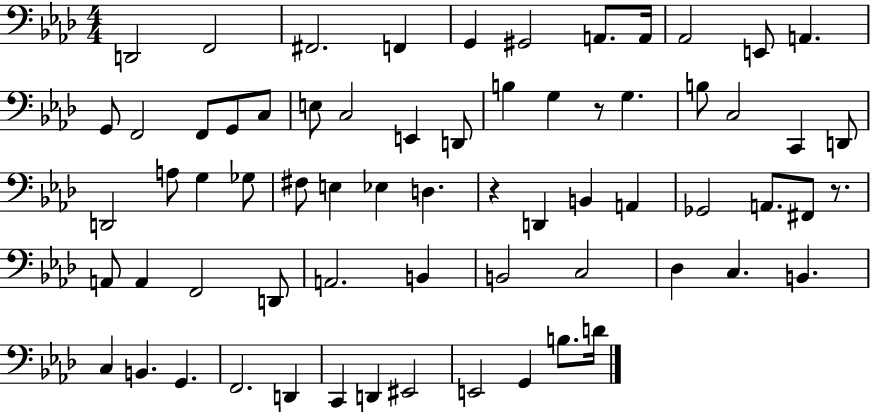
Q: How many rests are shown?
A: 3